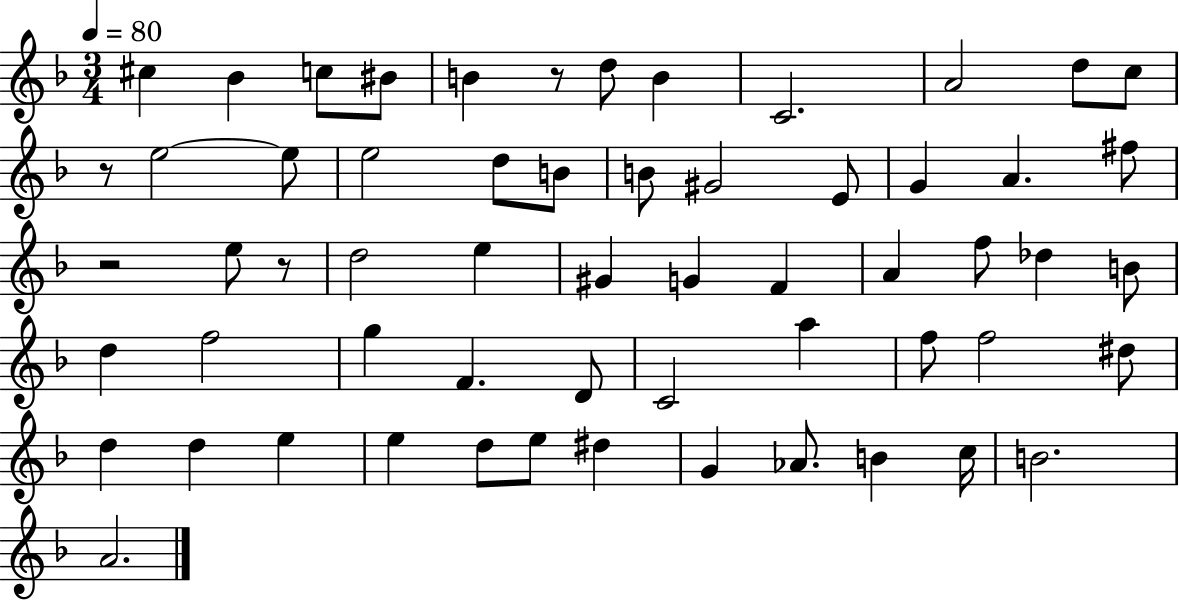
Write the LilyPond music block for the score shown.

{
  \clef treble
  \numericTimeSignature
  \time 3/4
  \key f \major
  \tempo 4 = 80
  cis''4 bes'4 c''8 bis'8 | b'4 r8 d''8 b'4 | c'2. | a'2 d''8 c''8 | \break r8 e''2~ e''8 | e''2 d''8 b'8 | b'8 gis'2 e'8 | g'4 a'4. fis''8 | \break r2 e''8 r8 | d''2 e''4 | gis'4 g'4 f'4 | a'4 f''8 des''4 b'8 | \break d''4 f''2 | g''4 f'4. d'8 | c'2 a''4 | f''8 f''2 dis''8 | \break d''4 d''4 e''4 | e''4 d''8 e''8 dis''4 | g'4 aes'8. b'4 c''16 | b'2. | \break a'2. | \bar "|."
}